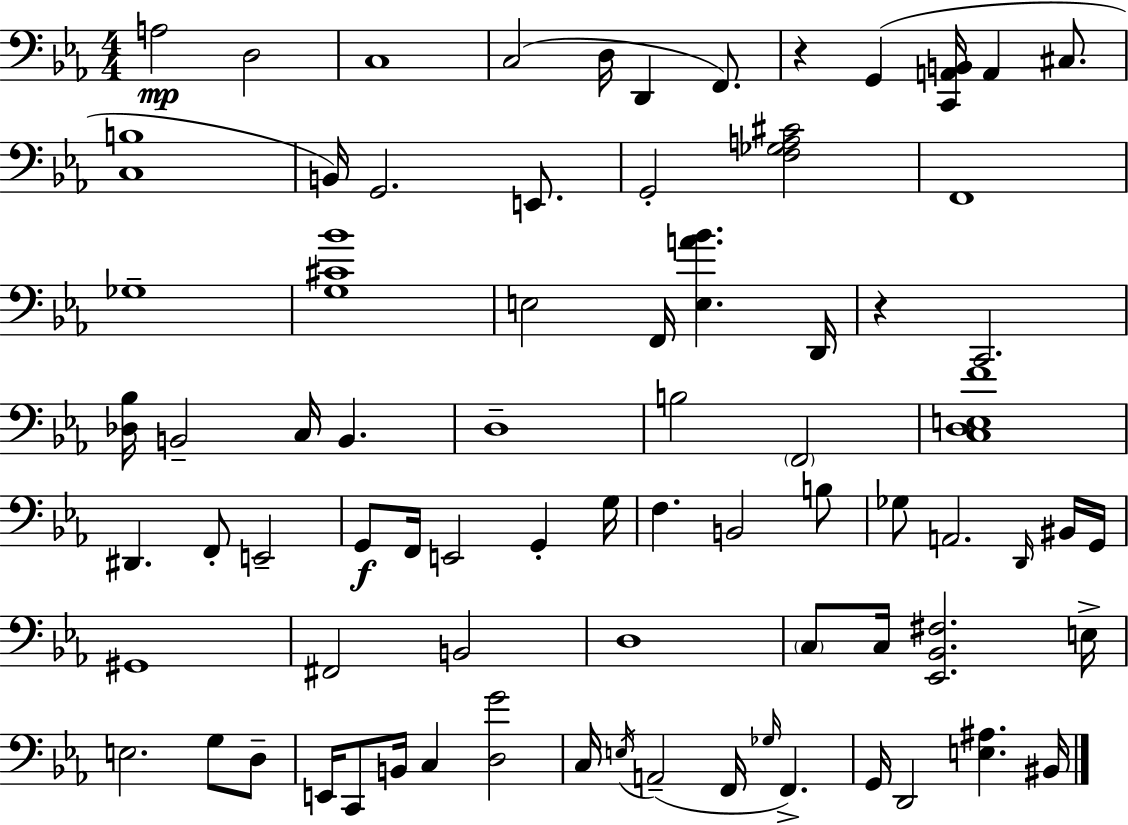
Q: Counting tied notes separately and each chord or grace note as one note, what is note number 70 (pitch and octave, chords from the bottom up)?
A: Gb3